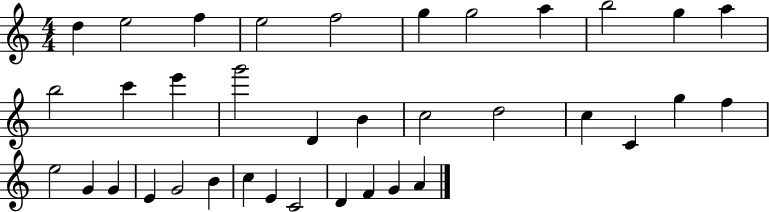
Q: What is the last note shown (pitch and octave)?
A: A4